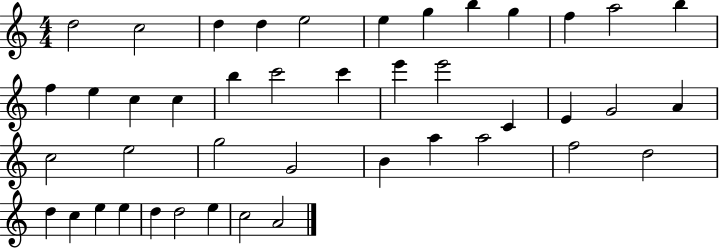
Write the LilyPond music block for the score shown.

{
  \clef treble
  \numericTimeSignature
  \time 4/4
  \key c \major
  d''2 c''2 | d''4 d''4 e''2 | e''4 g''4 b''4 g''4 | f''4 a''2 b''4 | \break f''4 e''4 c''4 c''4 | b''4 c'''2 c'''4 | e'''4 e'''2 c'4 | e'4 g'2 a'4 | \break c''2 e''2 | g''2 g'2 | b'4 a''4 a''2 | f''2 d''2 | \break d''4 c''4 e''4 e''4 | d''4 d''2 e''4 | c''2 a'2 | \bar "|."
}